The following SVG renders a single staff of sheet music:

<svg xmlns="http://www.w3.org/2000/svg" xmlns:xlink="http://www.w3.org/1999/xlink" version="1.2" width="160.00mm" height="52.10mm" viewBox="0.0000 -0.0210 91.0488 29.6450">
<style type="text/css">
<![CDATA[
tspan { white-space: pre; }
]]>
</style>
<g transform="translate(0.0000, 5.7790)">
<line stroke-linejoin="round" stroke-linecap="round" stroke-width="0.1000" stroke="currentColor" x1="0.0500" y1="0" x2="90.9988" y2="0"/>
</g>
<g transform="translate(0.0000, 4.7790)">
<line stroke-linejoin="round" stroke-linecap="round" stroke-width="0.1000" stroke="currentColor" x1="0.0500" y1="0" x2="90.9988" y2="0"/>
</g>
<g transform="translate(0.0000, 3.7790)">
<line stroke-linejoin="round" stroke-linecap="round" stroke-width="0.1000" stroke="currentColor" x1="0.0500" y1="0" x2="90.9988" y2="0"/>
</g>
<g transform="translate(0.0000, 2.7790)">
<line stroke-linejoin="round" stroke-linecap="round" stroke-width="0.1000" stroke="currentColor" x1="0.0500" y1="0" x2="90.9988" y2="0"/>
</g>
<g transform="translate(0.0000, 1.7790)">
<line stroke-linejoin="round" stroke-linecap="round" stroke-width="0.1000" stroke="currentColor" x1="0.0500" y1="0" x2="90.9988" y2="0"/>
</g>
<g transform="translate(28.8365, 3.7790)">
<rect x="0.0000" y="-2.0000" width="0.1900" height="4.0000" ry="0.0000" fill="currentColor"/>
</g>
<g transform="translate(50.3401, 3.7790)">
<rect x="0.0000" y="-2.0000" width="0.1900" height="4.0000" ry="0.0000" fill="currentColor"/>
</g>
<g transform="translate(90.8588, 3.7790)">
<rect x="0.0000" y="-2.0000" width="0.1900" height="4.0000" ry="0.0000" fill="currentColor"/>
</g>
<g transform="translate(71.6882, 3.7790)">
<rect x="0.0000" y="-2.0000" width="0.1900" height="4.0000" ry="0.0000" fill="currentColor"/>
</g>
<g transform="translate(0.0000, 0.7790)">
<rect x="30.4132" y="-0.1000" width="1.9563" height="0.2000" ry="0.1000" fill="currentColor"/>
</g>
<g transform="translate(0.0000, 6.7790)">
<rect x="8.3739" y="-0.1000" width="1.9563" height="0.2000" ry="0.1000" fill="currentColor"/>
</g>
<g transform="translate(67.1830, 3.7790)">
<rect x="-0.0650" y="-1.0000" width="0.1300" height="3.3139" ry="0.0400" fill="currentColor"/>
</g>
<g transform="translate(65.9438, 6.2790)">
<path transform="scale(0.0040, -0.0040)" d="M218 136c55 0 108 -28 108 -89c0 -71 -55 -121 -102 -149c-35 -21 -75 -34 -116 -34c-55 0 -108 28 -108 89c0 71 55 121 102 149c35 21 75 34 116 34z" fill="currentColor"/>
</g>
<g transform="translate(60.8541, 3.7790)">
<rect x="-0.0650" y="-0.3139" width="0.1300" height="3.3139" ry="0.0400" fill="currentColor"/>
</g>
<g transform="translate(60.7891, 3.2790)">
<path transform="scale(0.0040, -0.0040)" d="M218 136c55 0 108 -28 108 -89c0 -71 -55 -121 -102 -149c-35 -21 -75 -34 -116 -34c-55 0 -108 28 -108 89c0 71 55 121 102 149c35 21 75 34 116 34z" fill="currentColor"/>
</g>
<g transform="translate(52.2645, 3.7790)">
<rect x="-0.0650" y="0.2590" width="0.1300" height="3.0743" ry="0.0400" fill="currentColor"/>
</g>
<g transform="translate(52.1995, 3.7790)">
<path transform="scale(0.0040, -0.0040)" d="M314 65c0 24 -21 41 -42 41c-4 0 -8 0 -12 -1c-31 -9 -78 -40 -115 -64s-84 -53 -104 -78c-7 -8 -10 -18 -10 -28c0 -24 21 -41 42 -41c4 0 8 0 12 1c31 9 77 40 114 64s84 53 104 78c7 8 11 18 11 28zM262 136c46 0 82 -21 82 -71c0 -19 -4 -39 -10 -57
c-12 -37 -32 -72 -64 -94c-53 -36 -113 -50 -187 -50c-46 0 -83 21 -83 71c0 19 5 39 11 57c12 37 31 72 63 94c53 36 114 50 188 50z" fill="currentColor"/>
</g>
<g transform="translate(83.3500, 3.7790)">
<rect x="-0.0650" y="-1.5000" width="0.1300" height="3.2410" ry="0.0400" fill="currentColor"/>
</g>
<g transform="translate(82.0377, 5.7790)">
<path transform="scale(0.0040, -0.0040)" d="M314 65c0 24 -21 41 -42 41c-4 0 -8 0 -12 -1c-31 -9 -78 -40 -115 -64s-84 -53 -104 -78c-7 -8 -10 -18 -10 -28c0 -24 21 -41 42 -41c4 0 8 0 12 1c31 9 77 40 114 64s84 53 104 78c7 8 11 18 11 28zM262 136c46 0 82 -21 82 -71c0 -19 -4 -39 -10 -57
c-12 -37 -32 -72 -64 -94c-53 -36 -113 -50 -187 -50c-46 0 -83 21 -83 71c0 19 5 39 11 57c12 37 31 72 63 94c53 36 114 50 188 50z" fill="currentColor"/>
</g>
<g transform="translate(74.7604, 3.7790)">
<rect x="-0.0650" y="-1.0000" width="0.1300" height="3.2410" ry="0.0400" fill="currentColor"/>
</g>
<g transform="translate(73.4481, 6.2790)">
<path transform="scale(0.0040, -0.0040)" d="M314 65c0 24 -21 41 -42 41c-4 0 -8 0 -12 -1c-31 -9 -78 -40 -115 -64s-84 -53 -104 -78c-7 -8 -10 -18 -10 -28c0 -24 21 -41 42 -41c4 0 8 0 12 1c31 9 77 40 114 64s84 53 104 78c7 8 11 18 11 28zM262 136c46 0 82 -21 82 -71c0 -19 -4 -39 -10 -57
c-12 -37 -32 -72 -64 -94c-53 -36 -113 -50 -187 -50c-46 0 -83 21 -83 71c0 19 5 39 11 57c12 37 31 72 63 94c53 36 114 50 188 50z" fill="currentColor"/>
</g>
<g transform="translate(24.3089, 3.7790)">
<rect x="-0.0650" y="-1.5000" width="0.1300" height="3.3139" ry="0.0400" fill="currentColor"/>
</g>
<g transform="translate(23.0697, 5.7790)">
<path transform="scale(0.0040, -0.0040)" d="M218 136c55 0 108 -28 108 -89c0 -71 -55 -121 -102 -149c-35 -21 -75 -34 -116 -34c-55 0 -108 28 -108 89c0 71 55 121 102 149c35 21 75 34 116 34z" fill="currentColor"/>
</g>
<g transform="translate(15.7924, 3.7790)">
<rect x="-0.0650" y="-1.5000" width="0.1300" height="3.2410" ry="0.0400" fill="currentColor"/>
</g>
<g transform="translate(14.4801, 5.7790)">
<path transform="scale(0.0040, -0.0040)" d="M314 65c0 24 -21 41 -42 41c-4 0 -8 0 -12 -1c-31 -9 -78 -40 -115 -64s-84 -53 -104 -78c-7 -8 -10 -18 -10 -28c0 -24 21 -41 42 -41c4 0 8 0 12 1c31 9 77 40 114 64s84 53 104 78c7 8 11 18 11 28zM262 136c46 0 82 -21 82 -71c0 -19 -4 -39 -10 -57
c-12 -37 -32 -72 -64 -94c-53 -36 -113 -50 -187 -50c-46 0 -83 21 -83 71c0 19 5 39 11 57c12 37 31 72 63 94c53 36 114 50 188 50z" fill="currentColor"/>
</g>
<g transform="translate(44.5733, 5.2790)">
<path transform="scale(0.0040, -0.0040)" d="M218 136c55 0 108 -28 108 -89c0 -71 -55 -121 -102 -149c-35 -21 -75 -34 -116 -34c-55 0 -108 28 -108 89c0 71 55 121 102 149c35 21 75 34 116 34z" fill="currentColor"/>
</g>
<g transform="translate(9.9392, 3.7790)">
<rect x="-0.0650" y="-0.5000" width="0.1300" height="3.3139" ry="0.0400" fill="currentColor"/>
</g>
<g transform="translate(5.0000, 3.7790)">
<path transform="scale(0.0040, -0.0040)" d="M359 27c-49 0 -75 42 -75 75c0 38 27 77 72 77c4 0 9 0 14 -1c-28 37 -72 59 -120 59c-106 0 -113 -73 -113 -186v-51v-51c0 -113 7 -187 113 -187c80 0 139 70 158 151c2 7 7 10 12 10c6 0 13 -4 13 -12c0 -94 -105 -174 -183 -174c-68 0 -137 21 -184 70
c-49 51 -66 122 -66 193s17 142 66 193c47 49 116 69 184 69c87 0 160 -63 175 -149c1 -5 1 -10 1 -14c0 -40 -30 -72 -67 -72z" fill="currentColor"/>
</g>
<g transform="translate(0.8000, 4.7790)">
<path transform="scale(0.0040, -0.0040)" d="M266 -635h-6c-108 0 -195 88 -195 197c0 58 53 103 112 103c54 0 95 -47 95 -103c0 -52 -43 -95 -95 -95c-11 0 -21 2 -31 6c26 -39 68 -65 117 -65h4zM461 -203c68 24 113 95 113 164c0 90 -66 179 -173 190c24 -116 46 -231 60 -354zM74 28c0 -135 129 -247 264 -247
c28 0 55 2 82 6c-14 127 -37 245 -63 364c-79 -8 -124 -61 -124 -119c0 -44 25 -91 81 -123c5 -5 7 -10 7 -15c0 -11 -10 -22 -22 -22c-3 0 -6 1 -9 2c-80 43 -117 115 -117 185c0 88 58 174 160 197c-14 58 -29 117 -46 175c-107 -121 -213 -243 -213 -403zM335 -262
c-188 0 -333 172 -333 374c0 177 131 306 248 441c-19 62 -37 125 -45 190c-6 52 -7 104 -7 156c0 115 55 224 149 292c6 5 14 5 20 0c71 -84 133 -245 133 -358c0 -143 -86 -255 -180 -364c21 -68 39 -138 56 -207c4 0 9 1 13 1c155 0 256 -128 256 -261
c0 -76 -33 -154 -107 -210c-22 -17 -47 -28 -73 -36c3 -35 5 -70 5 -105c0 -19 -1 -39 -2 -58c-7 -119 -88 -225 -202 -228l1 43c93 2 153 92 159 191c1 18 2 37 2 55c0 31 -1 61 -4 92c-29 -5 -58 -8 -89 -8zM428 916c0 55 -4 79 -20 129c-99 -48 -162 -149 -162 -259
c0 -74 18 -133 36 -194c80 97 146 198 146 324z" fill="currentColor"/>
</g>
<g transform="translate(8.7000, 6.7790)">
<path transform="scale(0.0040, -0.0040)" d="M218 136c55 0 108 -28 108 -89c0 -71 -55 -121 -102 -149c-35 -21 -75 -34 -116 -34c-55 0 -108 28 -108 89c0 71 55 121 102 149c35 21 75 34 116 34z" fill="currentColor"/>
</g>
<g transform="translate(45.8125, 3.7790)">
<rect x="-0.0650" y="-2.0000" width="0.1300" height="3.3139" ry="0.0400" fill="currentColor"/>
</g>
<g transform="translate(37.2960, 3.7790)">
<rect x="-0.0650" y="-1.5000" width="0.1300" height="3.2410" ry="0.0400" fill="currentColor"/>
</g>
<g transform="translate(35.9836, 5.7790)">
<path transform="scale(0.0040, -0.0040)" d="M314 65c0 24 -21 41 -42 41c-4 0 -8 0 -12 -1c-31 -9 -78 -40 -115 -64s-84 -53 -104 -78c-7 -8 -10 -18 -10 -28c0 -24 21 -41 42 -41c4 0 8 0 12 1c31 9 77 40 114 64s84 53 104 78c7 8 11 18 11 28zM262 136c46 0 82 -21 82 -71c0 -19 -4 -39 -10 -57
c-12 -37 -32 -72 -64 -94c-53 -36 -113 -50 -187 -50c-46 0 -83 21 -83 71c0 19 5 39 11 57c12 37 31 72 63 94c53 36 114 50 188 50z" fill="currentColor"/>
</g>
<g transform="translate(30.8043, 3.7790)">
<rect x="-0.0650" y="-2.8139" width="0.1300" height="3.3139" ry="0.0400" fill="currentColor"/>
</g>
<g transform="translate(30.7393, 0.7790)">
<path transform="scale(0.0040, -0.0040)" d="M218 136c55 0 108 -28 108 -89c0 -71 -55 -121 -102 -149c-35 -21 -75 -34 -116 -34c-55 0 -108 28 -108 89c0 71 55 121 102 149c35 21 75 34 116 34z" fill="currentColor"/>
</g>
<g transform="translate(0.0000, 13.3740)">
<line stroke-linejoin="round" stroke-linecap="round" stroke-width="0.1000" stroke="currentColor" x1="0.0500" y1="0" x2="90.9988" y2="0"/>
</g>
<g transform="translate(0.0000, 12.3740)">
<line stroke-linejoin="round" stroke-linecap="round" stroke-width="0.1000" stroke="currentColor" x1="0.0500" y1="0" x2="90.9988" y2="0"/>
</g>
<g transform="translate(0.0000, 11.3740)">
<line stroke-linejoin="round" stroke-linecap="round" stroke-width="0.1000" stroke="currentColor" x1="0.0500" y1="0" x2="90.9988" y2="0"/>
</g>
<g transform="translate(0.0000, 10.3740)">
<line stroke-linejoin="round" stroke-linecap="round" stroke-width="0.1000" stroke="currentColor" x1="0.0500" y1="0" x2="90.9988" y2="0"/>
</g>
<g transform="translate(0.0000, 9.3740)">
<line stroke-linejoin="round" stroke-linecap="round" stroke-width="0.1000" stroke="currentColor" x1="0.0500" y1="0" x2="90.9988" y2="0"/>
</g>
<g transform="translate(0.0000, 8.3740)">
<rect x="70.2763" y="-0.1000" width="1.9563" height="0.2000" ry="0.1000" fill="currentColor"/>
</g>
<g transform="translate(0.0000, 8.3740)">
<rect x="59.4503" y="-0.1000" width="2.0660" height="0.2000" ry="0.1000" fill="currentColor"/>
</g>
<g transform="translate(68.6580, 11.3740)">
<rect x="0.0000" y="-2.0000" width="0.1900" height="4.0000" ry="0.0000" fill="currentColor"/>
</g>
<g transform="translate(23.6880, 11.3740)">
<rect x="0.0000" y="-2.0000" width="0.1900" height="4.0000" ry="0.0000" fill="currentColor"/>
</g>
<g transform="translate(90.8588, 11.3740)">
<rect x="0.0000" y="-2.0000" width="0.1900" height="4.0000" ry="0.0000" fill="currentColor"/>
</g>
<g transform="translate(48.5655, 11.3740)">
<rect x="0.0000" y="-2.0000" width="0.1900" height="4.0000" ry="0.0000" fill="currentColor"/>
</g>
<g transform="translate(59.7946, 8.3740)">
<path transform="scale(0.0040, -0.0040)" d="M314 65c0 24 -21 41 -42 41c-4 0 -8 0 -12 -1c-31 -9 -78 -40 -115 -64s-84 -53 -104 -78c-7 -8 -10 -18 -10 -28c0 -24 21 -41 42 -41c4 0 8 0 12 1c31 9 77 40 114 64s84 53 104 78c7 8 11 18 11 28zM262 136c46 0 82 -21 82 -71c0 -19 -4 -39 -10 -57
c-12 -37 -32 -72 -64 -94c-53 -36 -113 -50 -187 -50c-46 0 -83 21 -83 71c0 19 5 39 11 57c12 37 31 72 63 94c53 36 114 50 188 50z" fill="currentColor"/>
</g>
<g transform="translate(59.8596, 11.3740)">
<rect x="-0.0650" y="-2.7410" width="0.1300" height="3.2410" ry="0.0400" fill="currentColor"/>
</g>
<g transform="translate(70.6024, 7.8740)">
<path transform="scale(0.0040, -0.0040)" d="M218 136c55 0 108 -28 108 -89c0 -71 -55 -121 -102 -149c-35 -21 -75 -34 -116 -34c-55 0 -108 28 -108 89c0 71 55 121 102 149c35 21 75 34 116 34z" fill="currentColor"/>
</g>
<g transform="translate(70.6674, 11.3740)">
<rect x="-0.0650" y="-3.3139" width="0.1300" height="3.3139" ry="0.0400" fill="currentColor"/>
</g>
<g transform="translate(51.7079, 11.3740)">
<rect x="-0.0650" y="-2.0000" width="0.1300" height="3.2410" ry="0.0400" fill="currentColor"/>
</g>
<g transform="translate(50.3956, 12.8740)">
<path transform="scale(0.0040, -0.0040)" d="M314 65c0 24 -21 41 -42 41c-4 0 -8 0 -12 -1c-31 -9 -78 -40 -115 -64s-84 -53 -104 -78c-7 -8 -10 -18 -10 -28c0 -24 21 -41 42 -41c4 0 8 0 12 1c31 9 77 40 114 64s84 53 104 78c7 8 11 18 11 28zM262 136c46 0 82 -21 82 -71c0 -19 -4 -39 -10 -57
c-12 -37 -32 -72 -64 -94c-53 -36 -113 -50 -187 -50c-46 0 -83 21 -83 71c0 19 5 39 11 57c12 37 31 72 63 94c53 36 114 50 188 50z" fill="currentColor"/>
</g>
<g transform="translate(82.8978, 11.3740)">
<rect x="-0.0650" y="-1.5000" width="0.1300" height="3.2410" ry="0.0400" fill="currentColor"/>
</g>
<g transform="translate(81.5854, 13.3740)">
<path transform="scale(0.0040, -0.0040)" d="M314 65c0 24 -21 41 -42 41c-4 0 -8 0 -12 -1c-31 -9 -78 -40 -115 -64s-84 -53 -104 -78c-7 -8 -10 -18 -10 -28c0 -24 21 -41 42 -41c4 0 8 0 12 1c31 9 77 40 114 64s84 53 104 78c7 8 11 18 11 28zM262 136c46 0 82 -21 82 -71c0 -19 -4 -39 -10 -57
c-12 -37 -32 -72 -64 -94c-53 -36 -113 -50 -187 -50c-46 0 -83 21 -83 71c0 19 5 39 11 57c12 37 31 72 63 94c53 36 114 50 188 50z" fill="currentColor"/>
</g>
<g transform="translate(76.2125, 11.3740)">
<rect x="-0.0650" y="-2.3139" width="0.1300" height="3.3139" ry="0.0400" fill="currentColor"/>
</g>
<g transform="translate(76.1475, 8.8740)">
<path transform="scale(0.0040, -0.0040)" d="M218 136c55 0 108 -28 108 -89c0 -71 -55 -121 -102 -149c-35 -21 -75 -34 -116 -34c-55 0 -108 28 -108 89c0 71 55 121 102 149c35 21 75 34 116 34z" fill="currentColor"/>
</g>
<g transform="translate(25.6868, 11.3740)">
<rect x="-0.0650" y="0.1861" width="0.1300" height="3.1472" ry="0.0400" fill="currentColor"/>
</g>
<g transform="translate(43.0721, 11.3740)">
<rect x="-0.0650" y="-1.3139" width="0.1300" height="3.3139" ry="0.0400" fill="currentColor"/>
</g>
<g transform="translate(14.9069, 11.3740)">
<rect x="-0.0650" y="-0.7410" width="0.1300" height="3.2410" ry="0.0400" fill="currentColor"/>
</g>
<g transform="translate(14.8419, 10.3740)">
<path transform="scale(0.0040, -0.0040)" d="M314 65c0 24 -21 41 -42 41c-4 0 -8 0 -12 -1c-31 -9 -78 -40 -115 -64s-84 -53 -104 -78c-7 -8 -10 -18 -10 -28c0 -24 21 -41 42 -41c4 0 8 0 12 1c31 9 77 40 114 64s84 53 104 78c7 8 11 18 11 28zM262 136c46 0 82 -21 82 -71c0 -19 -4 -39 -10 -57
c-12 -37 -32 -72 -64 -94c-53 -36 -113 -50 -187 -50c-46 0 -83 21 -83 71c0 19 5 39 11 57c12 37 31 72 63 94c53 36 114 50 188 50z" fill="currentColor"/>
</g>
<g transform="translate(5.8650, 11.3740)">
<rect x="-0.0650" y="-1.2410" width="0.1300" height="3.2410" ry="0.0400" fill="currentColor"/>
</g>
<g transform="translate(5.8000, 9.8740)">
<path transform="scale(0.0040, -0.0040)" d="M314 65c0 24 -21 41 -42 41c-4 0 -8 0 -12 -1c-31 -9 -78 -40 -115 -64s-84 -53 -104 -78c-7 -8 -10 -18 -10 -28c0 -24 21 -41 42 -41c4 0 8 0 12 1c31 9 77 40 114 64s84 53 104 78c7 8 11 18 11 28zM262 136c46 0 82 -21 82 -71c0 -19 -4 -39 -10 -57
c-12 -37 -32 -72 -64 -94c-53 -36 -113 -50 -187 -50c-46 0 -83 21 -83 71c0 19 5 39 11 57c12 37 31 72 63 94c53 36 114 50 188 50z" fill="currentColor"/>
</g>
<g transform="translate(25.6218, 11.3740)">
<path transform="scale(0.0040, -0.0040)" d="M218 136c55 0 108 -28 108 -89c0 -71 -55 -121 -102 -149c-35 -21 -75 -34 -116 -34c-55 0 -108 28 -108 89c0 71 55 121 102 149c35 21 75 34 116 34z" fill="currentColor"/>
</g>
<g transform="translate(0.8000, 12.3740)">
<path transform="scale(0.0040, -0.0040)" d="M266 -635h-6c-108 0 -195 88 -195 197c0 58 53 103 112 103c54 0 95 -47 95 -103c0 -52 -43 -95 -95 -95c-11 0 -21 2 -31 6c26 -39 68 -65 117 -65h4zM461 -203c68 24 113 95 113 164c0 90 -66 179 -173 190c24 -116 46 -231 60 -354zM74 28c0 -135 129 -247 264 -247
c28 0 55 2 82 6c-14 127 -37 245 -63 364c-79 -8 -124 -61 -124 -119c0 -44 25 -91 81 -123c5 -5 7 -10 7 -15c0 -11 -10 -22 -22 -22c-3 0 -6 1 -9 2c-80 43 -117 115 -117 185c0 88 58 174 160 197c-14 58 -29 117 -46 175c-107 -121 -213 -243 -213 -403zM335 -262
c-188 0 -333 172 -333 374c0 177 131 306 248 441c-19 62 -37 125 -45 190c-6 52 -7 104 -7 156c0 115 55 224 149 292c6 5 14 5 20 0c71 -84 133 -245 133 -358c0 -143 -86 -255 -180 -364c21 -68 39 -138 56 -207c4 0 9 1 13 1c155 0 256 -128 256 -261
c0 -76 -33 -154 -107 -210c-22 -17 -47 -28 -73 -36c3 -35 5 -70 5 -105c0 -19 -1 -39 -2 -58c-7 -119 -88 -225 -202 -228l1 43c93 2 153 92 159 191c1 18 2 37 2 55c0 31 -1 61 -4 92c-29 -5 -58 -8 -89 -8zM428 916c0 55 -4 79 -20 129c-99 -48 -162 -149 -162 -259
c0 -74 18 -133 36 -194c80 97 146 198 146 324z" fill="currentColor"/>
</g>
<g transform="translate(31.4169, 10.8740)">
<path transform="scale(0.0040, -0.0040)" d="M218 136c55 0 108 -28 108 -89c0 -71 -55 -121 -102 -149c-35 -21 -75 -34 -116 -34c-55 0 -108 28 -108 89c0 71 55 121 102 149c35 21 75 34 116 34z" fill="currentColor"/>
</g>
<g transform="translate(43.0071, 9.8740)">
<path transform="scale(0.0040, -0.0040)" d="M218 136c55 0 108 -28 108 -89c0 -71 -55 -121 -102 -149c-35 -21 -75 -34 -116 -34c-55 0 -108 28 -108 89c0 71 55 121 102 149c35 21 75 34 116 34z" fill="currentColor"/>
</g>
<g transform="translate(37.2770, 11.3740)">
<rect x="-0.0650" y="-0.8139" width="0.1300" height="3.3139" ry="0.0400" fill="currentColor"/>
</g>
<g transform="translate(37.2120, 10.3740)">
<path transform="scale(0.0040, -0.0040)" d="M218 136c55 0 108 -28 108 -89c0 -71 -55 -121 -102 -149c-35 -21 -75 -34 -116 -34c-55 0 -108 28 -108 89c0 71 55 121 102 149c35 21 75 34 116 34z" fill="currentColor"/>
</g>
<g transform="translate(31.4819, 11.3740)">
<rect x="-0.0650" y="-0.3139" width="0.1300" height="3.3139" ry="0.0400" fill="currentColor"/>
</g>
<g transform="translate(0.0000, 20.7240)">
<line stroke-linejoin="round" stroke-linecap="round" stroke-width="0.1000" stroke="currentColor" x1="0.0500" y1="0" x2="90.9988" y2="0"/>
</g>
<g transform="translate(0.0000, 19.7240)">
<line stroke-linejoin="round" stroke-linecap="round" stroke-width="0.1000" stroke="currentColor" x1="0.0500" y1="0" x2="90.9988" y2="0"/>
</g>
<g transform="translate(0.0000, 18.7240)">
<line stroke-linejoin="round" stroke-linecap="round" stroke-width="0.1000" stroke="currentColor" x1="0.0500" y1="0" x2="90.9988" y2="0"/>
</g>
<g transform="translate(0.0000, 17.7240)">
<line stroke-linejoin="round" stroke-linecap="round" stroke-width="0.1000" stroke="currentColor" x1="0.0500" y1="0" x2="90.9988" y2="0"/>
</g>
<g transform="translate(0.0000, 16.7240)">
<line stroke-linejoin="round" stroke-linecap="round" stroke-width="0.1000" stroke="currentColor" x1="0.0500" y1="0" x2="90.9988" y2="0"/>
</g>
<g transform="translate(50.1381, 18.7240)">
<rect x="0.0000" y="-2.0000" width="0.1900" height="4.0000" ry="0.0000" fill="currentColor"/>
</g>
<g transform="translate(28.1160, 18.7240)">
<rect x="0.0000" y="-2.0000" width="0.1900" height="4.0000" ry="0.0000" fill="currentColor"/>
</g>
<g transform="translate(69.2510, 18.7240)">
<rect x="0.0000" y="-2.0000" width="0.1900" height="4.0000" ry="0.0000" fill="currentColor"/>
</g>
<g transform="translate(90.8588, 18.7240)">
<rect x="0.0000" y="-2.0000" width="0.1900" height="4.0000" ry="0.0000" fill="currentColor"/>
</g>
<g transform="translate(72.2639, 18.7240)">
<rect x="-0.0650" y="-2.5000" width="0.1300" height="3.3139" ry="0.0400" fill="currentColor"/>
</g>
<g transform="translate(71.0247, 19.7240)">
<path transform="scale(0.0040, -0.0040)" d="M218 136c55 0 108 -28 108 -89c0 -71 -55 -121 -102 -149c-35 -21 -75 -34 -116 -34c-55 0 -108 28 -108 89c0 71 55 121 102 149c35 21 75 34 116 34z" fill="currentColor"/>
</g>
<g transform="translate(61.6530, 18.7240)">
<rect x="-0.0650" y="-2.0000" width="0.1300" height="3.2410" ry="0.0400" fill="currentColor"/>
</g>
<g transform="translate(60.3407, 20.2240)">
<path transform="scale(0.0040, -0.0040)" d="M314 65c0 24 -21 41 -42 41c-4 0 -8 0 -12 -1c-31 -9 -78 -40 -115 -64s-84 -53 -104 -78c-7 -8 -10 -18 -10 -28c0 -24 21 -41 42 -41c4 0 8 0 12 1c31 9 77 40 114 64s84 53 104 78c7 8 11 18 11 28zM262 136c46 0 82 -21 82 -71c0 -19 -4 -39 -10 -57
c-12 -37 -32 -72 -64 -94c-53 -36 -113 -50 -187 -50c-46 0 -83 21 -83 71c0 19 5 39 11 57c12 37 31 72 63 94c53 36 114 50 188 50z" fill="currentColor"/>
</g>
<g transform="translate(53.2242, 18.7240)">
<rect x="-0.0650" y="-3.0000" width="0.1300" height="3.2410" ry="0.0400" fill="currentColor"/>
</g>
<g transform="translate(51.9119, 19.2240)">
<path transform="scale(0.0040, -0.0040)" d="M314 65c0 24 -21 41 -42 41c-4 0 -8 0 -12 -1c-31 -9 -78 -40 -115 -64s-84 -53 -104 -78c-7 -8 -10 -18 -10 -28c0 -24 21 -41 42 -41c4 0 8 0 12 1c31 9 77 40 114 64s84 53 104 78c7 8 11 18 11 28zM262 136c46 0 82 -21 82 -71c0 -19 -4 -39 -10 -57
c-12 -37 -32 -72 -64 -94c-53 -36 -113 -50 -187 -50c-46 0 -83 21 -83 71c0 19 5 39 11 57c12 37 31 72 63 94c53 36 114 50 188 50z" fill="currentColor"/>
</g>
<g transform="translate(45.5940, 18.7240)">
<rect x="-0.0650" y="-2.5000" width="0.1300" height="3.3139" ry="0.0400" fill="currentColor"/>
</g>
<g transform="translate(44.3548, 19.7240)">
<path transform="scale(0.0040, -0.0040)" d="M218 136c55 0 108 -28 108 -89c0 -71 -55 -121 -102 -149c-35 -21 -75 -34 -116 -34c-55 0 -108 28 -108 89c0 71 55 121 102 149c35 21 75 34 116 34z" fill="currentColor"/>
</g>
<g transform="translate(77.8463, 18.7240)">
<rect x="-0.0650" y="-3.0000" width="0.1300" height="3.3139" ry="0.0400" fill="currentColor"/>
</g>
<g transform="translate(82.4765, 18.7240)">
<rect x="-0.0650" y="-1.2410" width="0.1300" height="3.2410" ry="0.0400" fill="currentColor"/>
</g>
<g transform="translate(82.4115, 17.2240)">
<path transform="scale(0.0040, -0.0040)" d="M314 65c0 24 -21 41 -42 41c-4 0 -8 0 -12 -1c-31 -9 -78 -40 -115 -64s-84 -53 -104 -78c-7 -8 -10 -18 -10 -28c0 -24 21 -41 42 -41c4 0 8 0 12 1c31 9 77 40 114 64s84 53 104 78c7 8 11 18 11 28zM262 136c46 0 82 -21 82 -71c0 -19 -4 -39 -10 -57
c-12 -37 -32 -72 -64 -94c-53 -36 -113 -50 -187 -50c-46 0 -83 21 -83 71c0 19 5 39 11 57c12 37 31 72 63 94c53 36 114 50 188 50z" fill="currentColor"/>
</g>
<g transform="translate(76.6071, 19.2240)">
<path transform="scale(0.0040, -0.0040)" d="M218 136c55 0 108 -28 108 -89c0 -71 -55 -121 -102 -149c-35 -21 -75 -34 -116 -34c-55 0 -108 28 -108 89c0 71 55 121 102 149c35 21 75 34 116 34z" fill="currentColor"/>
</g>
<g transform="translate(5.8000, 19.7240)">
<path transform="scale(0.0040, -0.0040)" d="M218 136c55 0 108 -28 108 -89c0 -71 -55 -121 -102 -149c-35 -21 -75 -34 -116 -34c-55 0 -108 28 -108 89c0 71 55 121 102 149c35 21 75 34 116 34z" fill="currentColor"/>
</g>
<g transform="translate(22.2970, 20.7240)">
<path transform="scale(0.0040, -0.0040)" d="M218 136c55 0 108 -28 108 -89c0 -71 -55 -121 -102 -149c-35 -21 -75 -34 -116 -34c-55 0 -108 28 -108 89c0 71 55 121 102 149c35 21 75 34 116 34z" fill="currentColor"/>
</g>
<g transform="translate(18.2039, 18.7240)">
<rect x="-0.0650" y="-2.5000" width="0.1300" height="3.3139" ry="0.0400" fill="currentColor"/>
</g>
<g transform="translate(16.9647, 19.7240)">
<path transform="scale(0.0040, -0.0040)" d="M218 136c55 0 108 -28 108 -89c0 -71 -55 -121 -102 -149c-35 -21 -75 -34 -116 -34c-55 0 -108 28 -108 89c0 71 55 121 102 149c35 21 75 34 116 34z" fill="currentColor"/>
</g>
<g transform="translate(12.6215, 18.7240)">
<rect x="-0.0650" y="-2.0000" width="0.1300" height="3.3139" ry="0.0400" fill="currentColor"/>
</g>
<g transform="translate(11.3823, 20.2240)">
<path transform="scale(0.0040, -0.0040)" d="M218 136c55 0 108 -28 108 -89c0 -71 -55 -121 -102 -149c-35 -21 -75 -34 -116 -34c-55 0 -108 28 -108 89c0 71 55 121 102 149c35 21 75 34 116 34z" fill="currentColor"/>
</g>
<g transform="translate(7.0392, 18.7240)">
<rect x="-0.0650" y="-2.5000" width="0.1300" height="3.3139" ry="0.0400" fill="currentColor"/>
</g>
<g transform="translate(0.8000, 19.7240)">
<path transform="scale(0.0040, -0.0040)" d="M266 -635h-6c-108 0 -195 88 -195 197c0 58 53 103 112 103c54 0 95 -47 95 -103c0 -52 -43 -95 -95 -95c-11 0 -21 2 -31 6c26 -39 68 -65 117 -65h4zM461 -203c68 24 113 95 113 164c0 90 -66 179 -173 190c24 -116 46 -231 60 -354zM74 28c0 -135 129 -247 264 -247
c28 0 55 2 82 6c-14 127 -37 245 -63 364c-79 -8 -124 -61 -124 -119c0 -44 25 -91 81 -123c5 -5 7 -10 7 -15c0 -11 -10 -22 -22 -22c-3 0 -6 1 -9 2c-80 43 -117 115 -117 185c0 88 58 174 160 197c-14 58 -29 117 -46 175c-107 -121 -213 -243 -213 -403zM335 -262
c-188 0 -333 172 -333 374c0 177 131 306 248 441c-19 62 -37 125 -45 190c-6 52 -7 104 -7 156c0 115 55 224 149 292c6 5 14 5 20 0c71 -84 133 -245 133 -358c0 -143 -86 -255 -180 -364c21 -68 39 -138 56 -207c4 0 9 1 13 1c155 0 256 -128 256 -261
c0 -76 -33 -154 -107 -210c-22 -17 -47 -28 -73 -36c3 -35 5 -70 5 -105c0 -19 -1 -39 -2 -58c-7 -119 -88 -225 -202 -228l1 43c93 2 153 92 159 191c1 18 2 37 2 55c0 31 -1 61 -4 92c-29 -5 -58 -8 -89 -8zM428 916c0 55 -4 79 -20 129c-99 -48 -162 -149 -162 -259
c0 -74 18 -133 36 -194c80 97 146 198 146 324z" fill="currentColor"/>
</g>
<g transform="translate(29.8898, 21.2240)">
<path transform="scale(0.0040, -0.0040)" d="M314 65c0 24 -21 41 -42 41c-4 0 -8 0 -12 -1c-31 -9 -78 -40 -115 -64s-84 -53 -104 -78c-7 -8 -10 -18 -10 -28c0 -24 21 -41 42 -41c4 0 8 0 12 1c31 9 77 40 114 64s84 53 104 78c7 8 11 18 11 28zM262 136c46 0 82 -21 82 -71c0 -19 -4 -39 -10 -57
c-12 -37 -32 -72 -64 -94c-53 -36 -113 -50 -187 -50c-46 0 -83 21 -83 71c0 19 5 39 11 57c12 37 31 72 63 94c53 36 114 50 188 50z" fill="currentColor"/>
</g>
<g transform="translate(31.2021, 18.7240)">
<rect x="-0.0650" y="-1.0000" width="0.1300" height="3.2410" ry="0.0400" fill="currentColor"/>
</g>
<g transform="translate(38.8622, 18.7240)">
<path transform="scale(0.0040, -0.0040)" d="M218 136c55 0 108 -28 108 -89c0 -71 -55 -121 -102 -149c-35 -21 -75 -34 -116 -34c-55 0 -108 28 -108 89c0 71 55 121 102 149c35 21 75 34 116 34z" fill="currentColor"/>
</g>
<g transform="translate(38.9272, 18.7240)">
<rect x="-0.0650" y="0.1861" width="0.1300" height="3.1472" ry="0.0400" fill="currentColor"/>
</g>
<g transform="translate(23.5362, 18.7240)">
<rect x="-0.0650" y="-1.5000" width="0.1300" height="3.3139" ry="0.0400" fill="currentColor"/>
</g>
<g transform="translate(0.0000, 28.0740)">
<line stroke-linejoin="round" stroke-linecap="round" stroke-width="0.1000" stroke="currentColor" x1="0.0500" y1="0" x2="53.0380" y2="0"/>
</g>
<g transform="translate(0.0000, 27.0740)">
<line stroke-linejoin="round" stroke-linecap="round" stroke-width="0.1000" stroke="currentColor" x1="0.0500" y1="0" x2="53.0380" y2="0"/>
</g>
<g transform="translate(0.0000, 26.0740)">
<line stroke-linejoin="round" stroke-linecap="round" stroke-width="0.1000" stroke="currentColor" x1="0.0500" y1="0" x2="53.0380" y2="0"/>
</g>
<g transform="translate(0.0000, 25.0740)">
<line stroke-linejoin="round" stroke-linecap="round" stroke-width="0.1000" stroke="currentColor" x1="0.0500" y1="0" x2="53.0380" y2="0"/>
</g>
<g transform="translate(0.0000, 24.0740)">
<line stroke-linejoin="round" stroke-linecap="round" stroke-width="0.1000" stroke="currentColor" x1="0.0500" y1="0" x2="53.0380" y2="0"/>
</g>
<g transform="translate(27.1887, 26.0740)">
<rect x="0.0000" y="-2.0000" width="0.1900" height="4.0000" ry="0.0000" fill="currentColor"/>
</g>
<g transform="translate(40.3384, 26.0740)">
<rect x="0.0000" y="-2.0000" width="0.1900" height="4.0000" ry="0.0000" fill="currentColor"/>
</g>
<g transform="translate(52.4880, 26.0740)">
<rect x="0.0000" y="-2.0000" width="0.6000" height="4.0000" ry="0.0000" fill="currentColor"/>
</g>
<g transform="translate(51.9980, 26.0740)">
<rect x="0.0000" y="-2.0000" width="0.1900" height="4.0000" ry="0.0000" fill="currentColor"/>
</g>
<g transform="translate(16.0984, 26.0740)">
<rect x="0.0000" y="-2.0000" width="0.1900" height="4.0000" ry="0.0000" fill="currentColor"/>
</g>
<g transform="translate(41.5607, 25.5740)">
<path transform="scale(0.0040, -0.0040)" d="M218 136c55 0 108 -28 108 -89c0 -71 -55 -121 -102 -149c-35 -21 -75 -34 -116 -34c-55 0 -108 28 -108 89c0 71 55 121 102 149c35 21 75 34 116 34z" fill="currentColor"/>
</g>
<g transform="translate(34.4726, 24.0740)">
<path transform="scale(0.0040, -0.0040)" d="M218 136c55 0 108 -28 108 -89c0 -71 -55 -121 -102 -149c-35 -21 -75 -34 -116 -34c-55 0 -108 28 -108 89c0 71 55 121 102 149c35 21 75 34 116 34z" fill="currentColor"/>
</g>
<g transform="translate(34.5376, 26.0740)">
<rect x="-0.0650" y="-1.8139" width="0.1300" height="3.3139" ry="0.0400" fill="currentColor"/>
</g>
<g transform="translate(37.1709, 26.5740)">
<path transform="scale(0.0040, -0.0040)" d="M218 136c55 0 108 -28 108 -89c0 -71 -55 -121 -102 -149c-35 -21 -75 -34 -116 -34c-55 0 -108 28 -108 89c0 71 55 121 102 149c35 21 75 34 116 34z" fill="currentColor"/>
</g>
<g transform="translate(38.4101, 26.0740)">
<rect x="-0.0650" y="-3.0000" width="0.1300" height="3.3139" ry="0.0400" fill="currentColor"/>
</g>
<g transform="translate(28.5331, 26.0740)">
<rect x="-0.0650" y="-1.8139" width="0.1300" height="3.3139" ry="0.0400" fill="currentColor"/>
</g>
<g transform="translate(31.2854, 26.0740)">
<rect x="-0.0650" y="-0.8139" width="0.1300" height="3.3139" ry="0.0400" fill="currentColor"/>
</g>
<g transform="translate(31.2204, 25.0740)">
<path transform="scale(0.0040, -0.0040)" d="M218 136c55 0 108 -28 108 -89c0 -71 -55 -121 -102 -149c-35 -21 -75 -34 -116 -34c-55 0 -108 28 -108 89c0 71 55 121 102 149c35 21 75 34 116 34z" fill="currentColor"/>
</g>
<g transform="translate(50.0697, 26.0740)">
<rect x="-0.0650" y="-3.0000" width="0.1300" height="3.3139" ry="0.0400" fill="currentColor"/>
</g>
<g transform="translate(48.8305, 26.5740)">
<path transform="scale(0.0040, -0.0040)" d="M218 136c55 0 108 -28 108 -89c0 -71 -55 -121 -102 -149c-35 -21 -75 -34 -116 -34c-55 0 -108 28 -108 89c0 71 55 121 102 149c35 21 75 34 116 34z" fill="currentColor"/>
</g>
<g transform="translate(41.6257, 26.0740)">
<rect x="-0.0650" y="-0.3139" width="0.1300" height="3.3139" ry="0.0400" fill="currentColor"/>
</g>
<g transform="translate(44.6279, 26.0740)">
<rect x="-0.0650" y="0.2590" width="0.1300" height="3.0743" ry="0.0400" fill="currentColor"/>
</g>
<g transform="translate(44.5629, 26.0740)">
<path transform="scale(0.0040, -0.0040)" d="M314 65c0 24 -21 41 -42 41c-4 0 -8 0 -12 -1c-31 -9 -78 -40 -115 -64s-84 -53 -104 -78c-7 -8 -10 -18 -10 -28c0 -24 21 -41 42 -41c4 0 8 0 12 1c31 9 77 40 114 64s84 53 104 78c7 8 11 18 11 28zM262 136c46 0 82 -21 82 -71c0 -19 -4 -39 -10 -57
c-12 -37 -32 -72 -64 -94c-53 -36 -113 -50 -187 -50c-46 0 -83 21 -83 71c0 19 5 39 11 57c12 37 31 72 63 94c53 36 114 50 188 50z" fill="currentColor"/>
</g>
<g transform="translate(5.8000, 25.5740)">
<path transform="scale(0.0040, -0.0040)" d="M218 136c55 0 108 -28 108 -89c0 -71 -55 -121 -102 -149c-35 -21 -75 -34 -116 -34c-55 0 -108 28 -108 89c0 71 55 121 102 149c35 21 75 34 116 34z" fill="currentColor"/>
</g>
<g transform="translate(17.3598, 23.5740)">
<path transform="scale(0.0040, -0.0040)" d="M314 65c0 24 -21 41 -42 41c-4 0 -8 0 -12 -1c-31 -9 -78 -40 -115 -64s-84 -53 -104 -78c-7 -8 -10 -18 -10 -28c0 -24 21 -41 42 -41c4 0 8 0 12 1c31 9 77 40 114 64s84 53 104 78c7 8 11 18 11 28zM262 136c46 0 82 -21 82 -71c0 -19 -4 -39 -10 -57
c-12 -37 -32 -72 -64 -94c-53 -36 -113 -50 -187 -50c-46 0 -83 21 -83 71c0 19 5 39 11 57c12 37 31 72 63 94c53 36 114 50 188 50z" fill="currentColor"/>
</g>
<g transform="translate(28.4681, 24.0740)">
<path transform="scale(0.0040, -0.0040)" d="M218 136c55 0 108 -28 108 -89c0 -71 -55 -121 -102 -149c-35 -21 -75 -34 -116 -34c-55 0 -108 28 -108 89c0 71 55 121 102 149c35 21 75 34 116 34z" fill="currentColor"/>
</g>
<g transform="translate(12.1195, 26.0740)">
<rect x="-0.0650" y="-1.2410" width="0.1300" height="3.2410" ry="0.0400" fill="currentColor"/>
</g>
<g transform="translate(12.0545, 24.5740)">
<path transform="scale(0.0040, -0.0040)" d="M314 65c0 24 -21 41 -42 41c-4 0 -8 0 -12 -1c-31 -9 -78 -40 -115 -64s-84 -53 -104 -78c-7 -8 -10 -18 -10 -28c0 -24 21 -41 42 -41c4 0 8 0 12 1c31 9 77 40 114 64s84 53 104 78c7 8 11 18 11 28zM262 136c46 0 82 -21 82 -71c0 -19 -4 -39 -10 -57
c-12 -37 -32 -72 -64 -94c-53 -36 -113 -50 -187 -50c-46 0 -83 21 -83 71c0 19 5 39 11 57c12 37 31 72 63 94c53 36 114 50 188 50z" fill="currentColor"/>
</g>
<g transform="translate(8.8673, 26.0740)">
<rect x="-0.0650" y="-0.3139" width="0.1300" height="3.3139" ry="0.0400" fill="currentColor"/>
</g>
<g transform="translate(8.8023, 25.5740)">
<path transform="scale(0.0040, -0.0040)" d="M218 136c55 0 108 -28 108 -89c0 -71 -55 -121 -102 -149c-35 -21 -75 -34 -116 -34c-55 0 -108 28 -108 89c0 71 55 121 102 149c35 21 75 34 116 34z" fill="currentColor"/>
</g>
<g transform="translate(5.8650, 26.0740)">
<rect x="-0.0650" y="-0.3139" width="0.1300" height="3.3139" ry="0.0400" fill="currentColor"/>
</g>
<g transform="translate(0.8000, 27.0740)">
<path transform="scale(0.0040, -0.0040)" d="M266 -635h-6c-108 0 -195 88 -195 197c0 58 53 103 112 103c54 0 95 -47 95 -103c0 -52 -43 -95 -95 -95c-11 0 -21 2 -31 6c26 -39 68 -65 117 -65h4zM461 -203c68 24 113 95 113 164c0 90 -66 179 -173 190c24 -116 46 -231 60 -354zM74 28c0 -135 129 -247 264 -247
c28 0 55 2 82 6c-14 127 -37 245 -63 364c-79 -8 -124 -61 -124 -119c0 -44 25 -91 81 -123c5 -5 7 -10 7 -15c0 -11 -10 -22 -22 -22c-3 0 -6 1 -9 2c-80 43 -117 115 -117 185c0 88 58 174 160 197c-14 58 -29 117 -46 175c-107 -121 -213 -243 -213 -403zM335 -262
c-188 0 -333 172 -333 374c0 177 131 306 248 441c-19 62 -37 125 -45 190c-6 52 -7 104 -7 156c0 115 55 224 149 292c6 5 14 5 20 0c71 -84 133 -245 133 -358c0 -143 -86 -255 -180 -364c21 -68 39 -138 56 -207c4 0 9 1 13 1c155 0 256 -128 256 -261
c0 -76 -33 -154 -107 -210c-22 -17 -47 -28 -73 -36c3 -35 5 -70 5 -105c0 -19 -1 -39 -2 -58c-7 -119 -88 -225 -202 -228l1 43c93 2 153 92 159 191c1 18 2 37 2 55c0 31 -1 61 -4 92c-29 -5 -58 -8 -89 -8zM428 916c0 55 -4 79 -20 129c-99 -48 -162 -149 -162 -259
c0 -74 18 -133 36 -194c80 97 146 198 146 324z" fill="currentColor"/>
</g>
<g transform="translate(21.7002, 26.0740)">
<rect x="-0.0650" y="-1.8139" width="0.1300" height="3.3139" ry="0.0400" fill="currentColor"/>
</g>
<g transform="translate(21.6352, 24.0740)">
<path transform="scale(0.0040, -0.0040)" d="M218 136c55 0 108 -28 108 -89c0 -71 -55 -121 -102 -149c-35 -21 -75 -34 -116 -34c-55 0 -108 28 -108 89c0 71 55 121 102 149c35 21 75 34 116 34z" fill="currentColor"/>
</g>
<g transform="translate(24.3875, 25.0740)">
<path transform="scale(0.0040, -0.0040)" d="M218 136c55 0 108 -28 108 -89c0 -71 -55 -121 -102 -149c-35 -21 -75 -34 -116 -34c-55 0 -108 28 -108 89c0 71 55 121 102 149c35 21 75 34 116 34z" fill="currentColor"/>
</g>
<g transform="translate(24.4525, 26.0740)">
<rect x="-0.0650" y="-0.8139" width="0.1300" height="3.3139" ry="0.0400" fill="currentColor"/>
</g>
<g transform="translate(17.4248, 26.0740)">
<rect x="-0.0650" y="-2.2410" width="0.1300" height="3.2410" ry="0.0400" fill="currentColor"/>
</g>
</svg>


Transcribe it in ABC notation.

X:1
T:
M:C
L:1/8
K:C
C2 E4 E2 | a2 E4 F2 | B4 c2 D2 | D4 E4 |
e4 d4 | B2 c2 d2 e2 | F4 a4 | b2 g2 E4 |
G2 F2 G2 E2 | D4 B2 G2 | A4 F4 | G2 A2 e4 |
c2 c2 e4 | g4 f2 d2 | f2 d2 f2 A2 | c2 B4 A2 |]